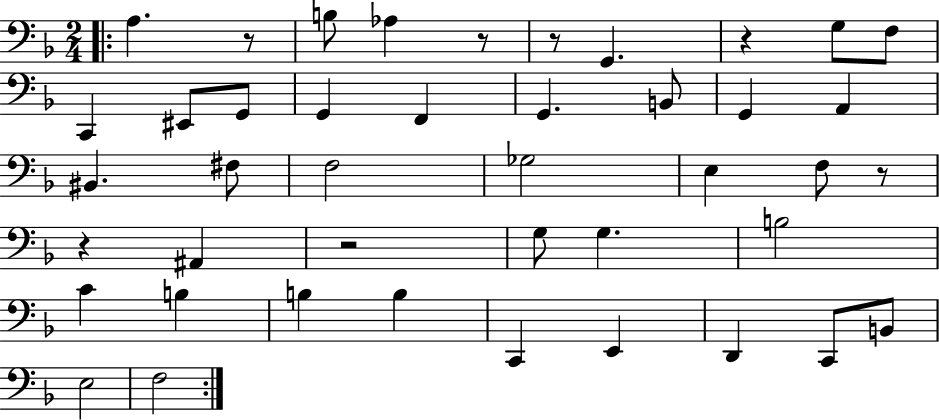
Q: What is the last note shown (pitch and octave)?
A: F3